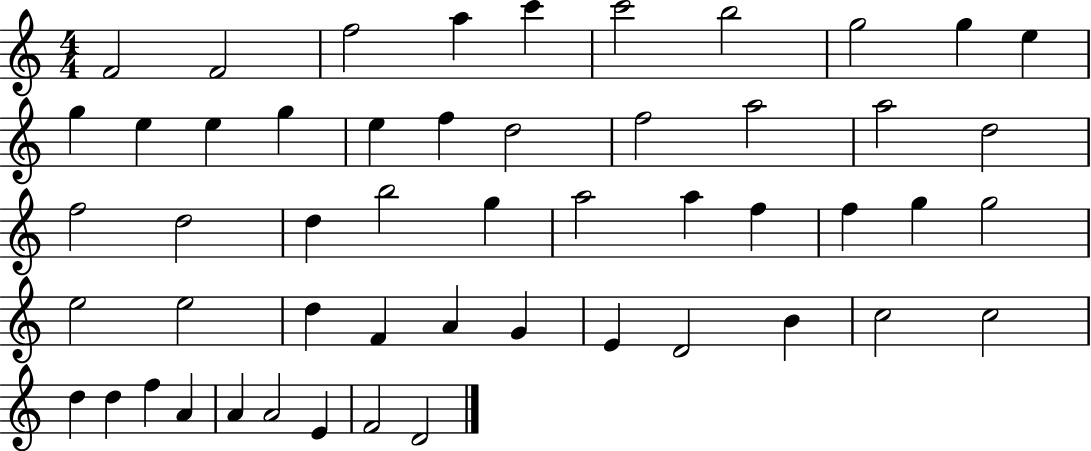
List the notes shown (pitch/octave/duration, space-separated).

F4/h F4/h F5/h A5/q C6/q C6/h B5/h G5/h G5/q E5/q G5/q E5/q E5/q G5/q E5/q F5/q D5/h F5/h A5/h A5/h D5/h F5/h D5/h D5/q B5/h G5/q A5/h A5/q F5/q F5/q G5/q G5/h E5/h E5/h D5/q F4/q A4/q G4/q E4/q D4/h B4/q C5/h C5/h D5/q D5/q F5/q A4/q A4/q A4/h E4/q F4/h D4/h